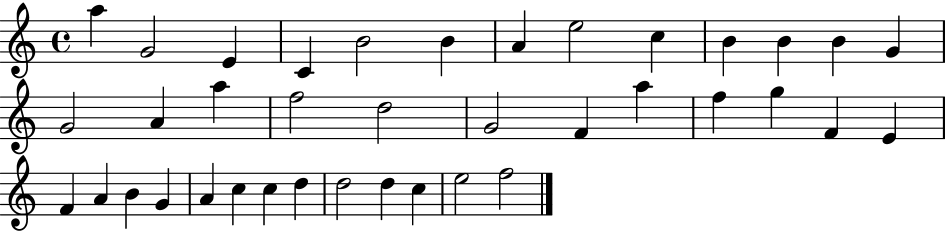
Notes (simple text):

A5/q G4/h E4/q C4/q B4/h B4/q A4/q E5/h C5/q B4/q B4/q B4/q G4/q G4/h A4/q A5/q F5/h D5/h G4/h F4/q A5/q F5/q G5/q F4/q E4/q F4/q A4/q B4/q G4/q A4/q C5/q C5/q D5/q D5/h D5/q C5/q E5/h F5/h